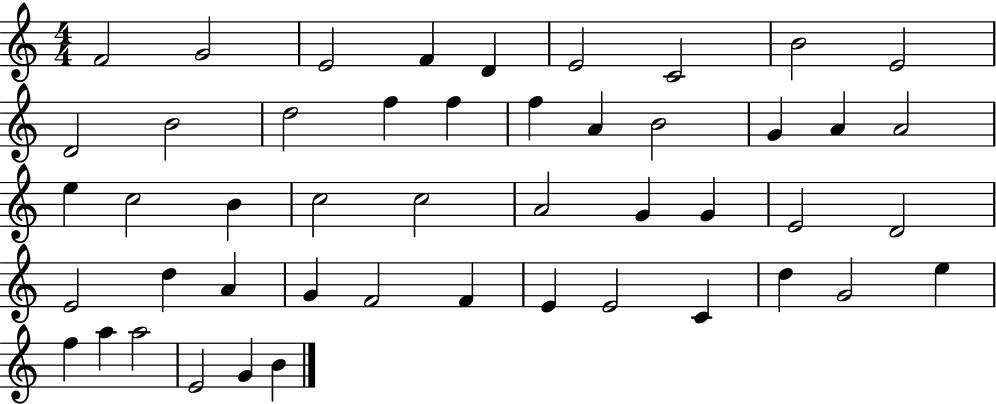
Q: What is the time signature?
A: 4/4